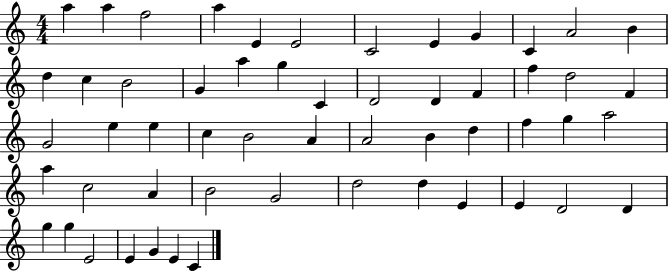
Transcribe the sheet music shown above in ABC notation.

X:1
T:
M:4/4
L:1/8
K:C
a2 a2 f4 | a2 E2 E4 | C4 E2 G2 | C2 A4 B2 |
d2 c2 B4 | G2 a2 g2 C2 | D4 D2 F2 | f2 d4 F2 |
G4 e2 e2 | c2 B4 A2 | A4 B2 d2 | f2 g2 a4 |
a2 c4 A2 | B4 G4 | d4 d2 E2 | E2 D4 D2 |
g2 g2 E4 | E2 G2 E2 C2 |]